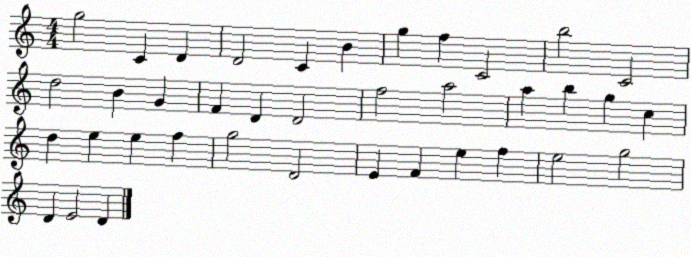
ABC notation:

X:1
T:
M:4/4
L:1/8
K:C
g4 C2 D2 | D4 C2 B2 | g2 f2 C4 | b4 C4 |
d4 B2 G2 | F2 D2 D4 | f4 a4 | a2 b2 g2 c2 |
d2 e2 e2 f2 | g4 D4 | E2 F2 e2 f2 | e4 g4 |
D2 E4 D2 |]